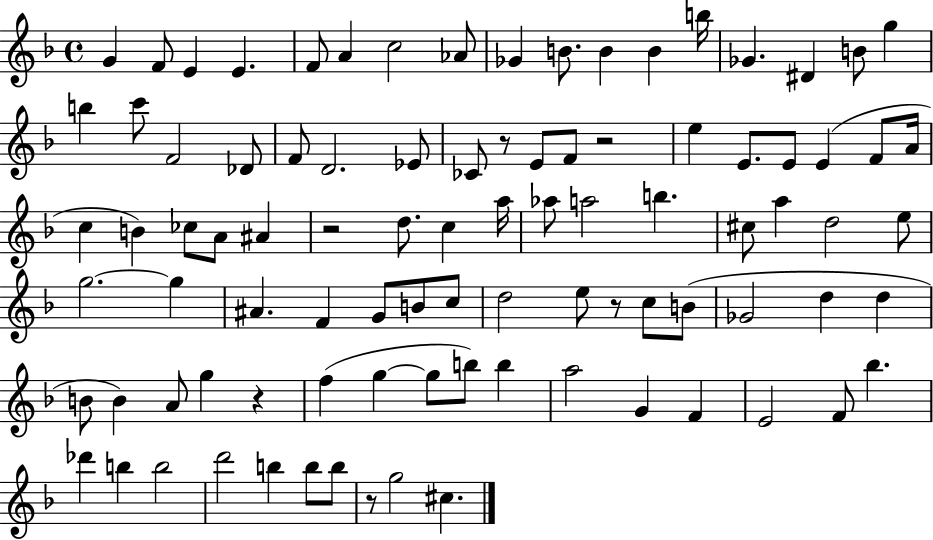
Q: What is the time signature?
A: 4/4